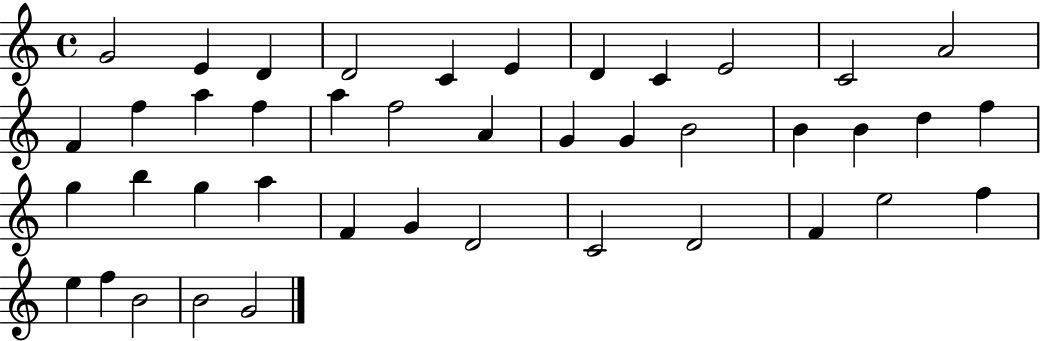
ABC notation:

X:1
T:
M:C
L:1/8
K:C
G4 E2 D2 | D4 C2 E2 | D2 C2 E4 | C4 A4 |
F2 f2 a2 f2 | a2 f4 A2 | G2 G2 B4 | B2 B2 d2 f2 |
g2 b2 g2 a2 | F2 G2 D4 | C4 D4 | F2 e4 f2 |
e2 f2 B4 | B4 G4 |]